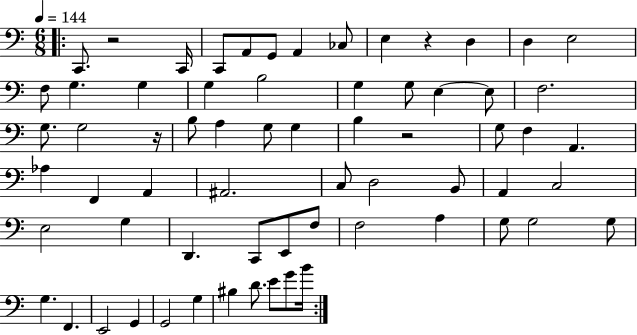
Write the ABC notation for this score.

X:1
T:
M:6/8
L:1/8
Q:1/4=144
K:C clef=bass
|: C,,3/2 z4 C,,/2 | C,, A,, G,, A,,2 _C, | E,2 z2 D,2 | D,2 E,4 |
F, G,3 G,2 | G,2 B,4 | G,2 G, E,2- E, | F,6 |
G,3/2 G,4 z/2 | B, A,2 G, G,2 | B,2 z4 | G, F,2 A,,3 |
_A,2 F,,2 =A,,2 | ^A,,6 | C, D,4 B,, | A,,2 C,4 |
E,4 G,2 | D,,3 C,, E,, F, | F,4 A,2 | G, G,4 G, |
G,3 F,,3 | E,,4 G,,2 | G,,4 G,2 | ^B,2 D3/2 E G =B/2 :|